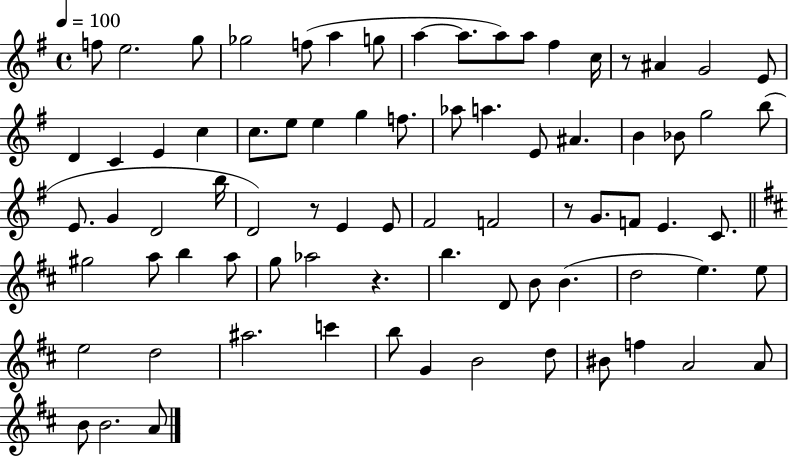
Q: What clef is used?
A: treble